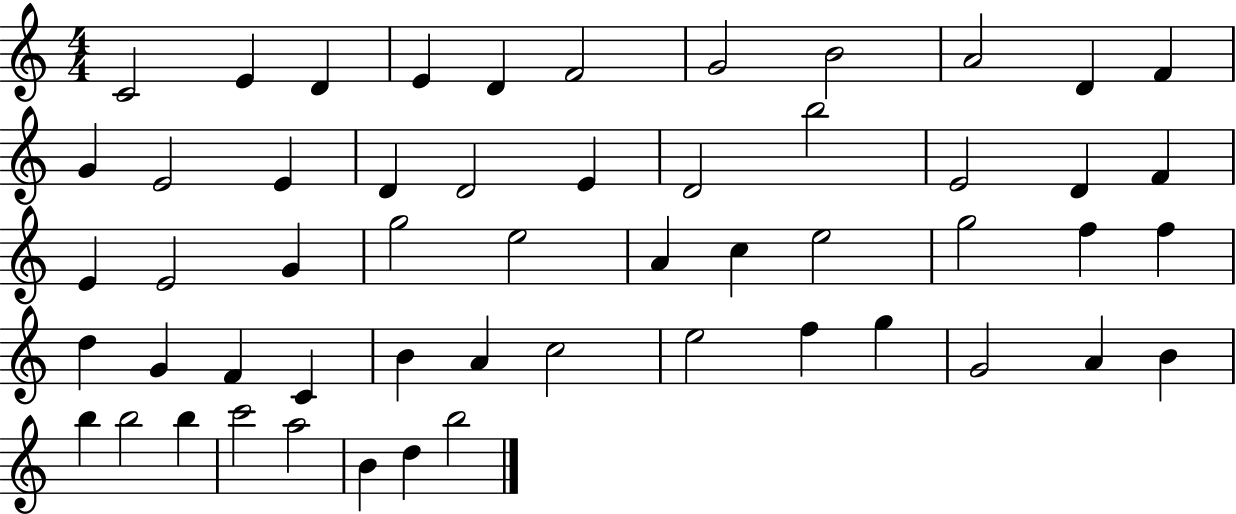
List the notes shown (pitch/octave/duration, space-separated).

C4/h E4/q D4/q E4/q D4/q F4/h G4/h B4/h A4/h D4/q F4/q G4/q E4/h E4/q D4/q D4/h E4/q D4/h B5/h E4/h D4/q F4/q E4/q E4/h G4/q G5/h E5/h A4/q C5/q E5/h G5/h F5/q F5/q D5/q G4/q F4/q C4/q B4/q A4/q C5/h E5/h F5/q G5/q G4/h A4/q B4/q B5/q B5/h B5/q C6/h A5/h B4/q D5/q B5/h